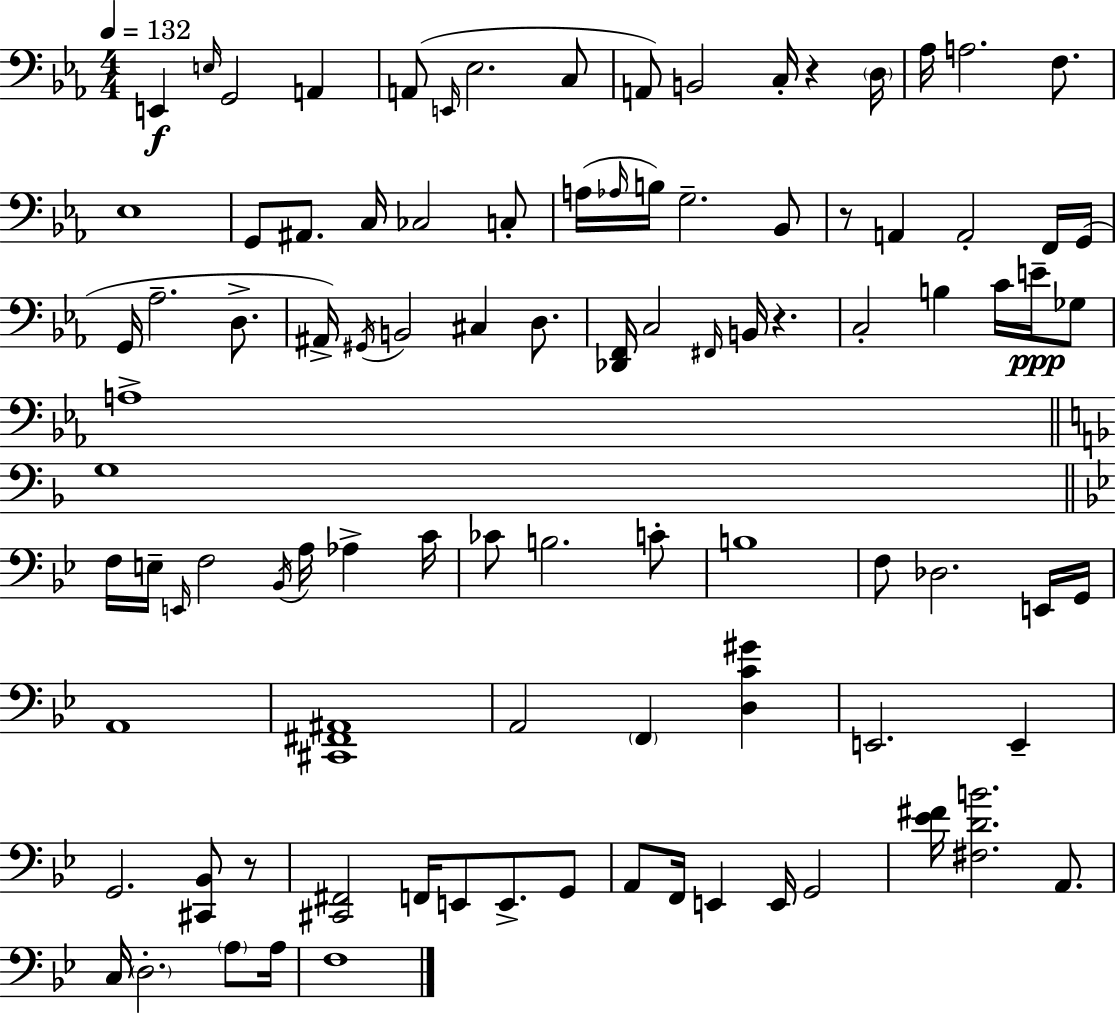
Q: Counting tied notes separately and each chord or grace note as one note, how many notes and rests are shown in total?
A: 96